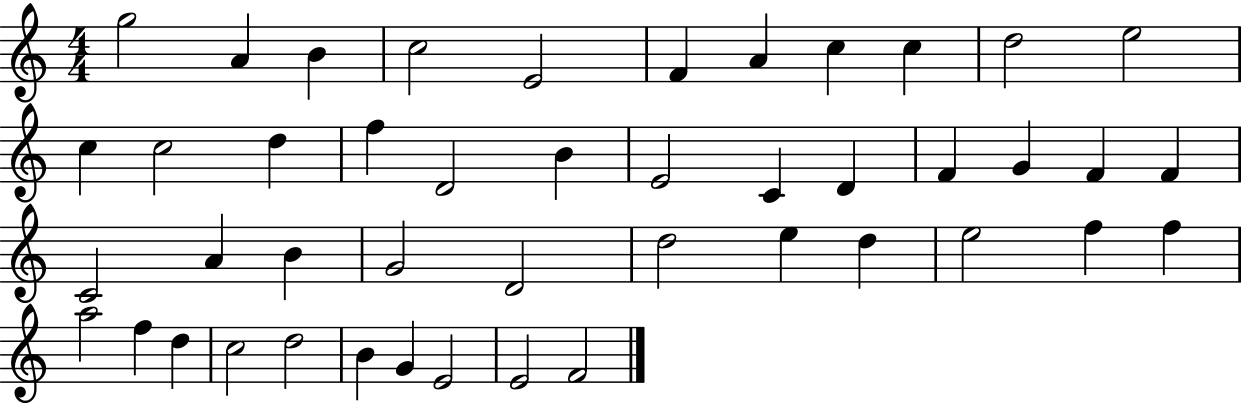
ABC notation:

X:1
T:
M:4/4
L:1/8
K:C
g4 A2 B2 | c4 E4 | F2 A2 c2 c2 | d4 e4 |
c2 c4 d2 | f2 D4 B2 | E4 C2 D2 | F2 G2 F2 F2 |
C4 A2 B2 | G4 D4 | d4 e2 d2 | e4 f2 f2 |
a4 f2 d2 | c4 d4 | B2 G2 E4 | E4 F4 |]